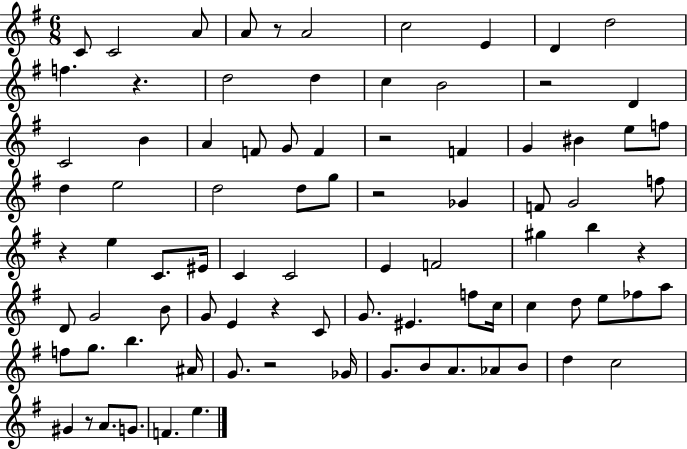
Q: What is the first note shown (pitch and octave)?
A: C4